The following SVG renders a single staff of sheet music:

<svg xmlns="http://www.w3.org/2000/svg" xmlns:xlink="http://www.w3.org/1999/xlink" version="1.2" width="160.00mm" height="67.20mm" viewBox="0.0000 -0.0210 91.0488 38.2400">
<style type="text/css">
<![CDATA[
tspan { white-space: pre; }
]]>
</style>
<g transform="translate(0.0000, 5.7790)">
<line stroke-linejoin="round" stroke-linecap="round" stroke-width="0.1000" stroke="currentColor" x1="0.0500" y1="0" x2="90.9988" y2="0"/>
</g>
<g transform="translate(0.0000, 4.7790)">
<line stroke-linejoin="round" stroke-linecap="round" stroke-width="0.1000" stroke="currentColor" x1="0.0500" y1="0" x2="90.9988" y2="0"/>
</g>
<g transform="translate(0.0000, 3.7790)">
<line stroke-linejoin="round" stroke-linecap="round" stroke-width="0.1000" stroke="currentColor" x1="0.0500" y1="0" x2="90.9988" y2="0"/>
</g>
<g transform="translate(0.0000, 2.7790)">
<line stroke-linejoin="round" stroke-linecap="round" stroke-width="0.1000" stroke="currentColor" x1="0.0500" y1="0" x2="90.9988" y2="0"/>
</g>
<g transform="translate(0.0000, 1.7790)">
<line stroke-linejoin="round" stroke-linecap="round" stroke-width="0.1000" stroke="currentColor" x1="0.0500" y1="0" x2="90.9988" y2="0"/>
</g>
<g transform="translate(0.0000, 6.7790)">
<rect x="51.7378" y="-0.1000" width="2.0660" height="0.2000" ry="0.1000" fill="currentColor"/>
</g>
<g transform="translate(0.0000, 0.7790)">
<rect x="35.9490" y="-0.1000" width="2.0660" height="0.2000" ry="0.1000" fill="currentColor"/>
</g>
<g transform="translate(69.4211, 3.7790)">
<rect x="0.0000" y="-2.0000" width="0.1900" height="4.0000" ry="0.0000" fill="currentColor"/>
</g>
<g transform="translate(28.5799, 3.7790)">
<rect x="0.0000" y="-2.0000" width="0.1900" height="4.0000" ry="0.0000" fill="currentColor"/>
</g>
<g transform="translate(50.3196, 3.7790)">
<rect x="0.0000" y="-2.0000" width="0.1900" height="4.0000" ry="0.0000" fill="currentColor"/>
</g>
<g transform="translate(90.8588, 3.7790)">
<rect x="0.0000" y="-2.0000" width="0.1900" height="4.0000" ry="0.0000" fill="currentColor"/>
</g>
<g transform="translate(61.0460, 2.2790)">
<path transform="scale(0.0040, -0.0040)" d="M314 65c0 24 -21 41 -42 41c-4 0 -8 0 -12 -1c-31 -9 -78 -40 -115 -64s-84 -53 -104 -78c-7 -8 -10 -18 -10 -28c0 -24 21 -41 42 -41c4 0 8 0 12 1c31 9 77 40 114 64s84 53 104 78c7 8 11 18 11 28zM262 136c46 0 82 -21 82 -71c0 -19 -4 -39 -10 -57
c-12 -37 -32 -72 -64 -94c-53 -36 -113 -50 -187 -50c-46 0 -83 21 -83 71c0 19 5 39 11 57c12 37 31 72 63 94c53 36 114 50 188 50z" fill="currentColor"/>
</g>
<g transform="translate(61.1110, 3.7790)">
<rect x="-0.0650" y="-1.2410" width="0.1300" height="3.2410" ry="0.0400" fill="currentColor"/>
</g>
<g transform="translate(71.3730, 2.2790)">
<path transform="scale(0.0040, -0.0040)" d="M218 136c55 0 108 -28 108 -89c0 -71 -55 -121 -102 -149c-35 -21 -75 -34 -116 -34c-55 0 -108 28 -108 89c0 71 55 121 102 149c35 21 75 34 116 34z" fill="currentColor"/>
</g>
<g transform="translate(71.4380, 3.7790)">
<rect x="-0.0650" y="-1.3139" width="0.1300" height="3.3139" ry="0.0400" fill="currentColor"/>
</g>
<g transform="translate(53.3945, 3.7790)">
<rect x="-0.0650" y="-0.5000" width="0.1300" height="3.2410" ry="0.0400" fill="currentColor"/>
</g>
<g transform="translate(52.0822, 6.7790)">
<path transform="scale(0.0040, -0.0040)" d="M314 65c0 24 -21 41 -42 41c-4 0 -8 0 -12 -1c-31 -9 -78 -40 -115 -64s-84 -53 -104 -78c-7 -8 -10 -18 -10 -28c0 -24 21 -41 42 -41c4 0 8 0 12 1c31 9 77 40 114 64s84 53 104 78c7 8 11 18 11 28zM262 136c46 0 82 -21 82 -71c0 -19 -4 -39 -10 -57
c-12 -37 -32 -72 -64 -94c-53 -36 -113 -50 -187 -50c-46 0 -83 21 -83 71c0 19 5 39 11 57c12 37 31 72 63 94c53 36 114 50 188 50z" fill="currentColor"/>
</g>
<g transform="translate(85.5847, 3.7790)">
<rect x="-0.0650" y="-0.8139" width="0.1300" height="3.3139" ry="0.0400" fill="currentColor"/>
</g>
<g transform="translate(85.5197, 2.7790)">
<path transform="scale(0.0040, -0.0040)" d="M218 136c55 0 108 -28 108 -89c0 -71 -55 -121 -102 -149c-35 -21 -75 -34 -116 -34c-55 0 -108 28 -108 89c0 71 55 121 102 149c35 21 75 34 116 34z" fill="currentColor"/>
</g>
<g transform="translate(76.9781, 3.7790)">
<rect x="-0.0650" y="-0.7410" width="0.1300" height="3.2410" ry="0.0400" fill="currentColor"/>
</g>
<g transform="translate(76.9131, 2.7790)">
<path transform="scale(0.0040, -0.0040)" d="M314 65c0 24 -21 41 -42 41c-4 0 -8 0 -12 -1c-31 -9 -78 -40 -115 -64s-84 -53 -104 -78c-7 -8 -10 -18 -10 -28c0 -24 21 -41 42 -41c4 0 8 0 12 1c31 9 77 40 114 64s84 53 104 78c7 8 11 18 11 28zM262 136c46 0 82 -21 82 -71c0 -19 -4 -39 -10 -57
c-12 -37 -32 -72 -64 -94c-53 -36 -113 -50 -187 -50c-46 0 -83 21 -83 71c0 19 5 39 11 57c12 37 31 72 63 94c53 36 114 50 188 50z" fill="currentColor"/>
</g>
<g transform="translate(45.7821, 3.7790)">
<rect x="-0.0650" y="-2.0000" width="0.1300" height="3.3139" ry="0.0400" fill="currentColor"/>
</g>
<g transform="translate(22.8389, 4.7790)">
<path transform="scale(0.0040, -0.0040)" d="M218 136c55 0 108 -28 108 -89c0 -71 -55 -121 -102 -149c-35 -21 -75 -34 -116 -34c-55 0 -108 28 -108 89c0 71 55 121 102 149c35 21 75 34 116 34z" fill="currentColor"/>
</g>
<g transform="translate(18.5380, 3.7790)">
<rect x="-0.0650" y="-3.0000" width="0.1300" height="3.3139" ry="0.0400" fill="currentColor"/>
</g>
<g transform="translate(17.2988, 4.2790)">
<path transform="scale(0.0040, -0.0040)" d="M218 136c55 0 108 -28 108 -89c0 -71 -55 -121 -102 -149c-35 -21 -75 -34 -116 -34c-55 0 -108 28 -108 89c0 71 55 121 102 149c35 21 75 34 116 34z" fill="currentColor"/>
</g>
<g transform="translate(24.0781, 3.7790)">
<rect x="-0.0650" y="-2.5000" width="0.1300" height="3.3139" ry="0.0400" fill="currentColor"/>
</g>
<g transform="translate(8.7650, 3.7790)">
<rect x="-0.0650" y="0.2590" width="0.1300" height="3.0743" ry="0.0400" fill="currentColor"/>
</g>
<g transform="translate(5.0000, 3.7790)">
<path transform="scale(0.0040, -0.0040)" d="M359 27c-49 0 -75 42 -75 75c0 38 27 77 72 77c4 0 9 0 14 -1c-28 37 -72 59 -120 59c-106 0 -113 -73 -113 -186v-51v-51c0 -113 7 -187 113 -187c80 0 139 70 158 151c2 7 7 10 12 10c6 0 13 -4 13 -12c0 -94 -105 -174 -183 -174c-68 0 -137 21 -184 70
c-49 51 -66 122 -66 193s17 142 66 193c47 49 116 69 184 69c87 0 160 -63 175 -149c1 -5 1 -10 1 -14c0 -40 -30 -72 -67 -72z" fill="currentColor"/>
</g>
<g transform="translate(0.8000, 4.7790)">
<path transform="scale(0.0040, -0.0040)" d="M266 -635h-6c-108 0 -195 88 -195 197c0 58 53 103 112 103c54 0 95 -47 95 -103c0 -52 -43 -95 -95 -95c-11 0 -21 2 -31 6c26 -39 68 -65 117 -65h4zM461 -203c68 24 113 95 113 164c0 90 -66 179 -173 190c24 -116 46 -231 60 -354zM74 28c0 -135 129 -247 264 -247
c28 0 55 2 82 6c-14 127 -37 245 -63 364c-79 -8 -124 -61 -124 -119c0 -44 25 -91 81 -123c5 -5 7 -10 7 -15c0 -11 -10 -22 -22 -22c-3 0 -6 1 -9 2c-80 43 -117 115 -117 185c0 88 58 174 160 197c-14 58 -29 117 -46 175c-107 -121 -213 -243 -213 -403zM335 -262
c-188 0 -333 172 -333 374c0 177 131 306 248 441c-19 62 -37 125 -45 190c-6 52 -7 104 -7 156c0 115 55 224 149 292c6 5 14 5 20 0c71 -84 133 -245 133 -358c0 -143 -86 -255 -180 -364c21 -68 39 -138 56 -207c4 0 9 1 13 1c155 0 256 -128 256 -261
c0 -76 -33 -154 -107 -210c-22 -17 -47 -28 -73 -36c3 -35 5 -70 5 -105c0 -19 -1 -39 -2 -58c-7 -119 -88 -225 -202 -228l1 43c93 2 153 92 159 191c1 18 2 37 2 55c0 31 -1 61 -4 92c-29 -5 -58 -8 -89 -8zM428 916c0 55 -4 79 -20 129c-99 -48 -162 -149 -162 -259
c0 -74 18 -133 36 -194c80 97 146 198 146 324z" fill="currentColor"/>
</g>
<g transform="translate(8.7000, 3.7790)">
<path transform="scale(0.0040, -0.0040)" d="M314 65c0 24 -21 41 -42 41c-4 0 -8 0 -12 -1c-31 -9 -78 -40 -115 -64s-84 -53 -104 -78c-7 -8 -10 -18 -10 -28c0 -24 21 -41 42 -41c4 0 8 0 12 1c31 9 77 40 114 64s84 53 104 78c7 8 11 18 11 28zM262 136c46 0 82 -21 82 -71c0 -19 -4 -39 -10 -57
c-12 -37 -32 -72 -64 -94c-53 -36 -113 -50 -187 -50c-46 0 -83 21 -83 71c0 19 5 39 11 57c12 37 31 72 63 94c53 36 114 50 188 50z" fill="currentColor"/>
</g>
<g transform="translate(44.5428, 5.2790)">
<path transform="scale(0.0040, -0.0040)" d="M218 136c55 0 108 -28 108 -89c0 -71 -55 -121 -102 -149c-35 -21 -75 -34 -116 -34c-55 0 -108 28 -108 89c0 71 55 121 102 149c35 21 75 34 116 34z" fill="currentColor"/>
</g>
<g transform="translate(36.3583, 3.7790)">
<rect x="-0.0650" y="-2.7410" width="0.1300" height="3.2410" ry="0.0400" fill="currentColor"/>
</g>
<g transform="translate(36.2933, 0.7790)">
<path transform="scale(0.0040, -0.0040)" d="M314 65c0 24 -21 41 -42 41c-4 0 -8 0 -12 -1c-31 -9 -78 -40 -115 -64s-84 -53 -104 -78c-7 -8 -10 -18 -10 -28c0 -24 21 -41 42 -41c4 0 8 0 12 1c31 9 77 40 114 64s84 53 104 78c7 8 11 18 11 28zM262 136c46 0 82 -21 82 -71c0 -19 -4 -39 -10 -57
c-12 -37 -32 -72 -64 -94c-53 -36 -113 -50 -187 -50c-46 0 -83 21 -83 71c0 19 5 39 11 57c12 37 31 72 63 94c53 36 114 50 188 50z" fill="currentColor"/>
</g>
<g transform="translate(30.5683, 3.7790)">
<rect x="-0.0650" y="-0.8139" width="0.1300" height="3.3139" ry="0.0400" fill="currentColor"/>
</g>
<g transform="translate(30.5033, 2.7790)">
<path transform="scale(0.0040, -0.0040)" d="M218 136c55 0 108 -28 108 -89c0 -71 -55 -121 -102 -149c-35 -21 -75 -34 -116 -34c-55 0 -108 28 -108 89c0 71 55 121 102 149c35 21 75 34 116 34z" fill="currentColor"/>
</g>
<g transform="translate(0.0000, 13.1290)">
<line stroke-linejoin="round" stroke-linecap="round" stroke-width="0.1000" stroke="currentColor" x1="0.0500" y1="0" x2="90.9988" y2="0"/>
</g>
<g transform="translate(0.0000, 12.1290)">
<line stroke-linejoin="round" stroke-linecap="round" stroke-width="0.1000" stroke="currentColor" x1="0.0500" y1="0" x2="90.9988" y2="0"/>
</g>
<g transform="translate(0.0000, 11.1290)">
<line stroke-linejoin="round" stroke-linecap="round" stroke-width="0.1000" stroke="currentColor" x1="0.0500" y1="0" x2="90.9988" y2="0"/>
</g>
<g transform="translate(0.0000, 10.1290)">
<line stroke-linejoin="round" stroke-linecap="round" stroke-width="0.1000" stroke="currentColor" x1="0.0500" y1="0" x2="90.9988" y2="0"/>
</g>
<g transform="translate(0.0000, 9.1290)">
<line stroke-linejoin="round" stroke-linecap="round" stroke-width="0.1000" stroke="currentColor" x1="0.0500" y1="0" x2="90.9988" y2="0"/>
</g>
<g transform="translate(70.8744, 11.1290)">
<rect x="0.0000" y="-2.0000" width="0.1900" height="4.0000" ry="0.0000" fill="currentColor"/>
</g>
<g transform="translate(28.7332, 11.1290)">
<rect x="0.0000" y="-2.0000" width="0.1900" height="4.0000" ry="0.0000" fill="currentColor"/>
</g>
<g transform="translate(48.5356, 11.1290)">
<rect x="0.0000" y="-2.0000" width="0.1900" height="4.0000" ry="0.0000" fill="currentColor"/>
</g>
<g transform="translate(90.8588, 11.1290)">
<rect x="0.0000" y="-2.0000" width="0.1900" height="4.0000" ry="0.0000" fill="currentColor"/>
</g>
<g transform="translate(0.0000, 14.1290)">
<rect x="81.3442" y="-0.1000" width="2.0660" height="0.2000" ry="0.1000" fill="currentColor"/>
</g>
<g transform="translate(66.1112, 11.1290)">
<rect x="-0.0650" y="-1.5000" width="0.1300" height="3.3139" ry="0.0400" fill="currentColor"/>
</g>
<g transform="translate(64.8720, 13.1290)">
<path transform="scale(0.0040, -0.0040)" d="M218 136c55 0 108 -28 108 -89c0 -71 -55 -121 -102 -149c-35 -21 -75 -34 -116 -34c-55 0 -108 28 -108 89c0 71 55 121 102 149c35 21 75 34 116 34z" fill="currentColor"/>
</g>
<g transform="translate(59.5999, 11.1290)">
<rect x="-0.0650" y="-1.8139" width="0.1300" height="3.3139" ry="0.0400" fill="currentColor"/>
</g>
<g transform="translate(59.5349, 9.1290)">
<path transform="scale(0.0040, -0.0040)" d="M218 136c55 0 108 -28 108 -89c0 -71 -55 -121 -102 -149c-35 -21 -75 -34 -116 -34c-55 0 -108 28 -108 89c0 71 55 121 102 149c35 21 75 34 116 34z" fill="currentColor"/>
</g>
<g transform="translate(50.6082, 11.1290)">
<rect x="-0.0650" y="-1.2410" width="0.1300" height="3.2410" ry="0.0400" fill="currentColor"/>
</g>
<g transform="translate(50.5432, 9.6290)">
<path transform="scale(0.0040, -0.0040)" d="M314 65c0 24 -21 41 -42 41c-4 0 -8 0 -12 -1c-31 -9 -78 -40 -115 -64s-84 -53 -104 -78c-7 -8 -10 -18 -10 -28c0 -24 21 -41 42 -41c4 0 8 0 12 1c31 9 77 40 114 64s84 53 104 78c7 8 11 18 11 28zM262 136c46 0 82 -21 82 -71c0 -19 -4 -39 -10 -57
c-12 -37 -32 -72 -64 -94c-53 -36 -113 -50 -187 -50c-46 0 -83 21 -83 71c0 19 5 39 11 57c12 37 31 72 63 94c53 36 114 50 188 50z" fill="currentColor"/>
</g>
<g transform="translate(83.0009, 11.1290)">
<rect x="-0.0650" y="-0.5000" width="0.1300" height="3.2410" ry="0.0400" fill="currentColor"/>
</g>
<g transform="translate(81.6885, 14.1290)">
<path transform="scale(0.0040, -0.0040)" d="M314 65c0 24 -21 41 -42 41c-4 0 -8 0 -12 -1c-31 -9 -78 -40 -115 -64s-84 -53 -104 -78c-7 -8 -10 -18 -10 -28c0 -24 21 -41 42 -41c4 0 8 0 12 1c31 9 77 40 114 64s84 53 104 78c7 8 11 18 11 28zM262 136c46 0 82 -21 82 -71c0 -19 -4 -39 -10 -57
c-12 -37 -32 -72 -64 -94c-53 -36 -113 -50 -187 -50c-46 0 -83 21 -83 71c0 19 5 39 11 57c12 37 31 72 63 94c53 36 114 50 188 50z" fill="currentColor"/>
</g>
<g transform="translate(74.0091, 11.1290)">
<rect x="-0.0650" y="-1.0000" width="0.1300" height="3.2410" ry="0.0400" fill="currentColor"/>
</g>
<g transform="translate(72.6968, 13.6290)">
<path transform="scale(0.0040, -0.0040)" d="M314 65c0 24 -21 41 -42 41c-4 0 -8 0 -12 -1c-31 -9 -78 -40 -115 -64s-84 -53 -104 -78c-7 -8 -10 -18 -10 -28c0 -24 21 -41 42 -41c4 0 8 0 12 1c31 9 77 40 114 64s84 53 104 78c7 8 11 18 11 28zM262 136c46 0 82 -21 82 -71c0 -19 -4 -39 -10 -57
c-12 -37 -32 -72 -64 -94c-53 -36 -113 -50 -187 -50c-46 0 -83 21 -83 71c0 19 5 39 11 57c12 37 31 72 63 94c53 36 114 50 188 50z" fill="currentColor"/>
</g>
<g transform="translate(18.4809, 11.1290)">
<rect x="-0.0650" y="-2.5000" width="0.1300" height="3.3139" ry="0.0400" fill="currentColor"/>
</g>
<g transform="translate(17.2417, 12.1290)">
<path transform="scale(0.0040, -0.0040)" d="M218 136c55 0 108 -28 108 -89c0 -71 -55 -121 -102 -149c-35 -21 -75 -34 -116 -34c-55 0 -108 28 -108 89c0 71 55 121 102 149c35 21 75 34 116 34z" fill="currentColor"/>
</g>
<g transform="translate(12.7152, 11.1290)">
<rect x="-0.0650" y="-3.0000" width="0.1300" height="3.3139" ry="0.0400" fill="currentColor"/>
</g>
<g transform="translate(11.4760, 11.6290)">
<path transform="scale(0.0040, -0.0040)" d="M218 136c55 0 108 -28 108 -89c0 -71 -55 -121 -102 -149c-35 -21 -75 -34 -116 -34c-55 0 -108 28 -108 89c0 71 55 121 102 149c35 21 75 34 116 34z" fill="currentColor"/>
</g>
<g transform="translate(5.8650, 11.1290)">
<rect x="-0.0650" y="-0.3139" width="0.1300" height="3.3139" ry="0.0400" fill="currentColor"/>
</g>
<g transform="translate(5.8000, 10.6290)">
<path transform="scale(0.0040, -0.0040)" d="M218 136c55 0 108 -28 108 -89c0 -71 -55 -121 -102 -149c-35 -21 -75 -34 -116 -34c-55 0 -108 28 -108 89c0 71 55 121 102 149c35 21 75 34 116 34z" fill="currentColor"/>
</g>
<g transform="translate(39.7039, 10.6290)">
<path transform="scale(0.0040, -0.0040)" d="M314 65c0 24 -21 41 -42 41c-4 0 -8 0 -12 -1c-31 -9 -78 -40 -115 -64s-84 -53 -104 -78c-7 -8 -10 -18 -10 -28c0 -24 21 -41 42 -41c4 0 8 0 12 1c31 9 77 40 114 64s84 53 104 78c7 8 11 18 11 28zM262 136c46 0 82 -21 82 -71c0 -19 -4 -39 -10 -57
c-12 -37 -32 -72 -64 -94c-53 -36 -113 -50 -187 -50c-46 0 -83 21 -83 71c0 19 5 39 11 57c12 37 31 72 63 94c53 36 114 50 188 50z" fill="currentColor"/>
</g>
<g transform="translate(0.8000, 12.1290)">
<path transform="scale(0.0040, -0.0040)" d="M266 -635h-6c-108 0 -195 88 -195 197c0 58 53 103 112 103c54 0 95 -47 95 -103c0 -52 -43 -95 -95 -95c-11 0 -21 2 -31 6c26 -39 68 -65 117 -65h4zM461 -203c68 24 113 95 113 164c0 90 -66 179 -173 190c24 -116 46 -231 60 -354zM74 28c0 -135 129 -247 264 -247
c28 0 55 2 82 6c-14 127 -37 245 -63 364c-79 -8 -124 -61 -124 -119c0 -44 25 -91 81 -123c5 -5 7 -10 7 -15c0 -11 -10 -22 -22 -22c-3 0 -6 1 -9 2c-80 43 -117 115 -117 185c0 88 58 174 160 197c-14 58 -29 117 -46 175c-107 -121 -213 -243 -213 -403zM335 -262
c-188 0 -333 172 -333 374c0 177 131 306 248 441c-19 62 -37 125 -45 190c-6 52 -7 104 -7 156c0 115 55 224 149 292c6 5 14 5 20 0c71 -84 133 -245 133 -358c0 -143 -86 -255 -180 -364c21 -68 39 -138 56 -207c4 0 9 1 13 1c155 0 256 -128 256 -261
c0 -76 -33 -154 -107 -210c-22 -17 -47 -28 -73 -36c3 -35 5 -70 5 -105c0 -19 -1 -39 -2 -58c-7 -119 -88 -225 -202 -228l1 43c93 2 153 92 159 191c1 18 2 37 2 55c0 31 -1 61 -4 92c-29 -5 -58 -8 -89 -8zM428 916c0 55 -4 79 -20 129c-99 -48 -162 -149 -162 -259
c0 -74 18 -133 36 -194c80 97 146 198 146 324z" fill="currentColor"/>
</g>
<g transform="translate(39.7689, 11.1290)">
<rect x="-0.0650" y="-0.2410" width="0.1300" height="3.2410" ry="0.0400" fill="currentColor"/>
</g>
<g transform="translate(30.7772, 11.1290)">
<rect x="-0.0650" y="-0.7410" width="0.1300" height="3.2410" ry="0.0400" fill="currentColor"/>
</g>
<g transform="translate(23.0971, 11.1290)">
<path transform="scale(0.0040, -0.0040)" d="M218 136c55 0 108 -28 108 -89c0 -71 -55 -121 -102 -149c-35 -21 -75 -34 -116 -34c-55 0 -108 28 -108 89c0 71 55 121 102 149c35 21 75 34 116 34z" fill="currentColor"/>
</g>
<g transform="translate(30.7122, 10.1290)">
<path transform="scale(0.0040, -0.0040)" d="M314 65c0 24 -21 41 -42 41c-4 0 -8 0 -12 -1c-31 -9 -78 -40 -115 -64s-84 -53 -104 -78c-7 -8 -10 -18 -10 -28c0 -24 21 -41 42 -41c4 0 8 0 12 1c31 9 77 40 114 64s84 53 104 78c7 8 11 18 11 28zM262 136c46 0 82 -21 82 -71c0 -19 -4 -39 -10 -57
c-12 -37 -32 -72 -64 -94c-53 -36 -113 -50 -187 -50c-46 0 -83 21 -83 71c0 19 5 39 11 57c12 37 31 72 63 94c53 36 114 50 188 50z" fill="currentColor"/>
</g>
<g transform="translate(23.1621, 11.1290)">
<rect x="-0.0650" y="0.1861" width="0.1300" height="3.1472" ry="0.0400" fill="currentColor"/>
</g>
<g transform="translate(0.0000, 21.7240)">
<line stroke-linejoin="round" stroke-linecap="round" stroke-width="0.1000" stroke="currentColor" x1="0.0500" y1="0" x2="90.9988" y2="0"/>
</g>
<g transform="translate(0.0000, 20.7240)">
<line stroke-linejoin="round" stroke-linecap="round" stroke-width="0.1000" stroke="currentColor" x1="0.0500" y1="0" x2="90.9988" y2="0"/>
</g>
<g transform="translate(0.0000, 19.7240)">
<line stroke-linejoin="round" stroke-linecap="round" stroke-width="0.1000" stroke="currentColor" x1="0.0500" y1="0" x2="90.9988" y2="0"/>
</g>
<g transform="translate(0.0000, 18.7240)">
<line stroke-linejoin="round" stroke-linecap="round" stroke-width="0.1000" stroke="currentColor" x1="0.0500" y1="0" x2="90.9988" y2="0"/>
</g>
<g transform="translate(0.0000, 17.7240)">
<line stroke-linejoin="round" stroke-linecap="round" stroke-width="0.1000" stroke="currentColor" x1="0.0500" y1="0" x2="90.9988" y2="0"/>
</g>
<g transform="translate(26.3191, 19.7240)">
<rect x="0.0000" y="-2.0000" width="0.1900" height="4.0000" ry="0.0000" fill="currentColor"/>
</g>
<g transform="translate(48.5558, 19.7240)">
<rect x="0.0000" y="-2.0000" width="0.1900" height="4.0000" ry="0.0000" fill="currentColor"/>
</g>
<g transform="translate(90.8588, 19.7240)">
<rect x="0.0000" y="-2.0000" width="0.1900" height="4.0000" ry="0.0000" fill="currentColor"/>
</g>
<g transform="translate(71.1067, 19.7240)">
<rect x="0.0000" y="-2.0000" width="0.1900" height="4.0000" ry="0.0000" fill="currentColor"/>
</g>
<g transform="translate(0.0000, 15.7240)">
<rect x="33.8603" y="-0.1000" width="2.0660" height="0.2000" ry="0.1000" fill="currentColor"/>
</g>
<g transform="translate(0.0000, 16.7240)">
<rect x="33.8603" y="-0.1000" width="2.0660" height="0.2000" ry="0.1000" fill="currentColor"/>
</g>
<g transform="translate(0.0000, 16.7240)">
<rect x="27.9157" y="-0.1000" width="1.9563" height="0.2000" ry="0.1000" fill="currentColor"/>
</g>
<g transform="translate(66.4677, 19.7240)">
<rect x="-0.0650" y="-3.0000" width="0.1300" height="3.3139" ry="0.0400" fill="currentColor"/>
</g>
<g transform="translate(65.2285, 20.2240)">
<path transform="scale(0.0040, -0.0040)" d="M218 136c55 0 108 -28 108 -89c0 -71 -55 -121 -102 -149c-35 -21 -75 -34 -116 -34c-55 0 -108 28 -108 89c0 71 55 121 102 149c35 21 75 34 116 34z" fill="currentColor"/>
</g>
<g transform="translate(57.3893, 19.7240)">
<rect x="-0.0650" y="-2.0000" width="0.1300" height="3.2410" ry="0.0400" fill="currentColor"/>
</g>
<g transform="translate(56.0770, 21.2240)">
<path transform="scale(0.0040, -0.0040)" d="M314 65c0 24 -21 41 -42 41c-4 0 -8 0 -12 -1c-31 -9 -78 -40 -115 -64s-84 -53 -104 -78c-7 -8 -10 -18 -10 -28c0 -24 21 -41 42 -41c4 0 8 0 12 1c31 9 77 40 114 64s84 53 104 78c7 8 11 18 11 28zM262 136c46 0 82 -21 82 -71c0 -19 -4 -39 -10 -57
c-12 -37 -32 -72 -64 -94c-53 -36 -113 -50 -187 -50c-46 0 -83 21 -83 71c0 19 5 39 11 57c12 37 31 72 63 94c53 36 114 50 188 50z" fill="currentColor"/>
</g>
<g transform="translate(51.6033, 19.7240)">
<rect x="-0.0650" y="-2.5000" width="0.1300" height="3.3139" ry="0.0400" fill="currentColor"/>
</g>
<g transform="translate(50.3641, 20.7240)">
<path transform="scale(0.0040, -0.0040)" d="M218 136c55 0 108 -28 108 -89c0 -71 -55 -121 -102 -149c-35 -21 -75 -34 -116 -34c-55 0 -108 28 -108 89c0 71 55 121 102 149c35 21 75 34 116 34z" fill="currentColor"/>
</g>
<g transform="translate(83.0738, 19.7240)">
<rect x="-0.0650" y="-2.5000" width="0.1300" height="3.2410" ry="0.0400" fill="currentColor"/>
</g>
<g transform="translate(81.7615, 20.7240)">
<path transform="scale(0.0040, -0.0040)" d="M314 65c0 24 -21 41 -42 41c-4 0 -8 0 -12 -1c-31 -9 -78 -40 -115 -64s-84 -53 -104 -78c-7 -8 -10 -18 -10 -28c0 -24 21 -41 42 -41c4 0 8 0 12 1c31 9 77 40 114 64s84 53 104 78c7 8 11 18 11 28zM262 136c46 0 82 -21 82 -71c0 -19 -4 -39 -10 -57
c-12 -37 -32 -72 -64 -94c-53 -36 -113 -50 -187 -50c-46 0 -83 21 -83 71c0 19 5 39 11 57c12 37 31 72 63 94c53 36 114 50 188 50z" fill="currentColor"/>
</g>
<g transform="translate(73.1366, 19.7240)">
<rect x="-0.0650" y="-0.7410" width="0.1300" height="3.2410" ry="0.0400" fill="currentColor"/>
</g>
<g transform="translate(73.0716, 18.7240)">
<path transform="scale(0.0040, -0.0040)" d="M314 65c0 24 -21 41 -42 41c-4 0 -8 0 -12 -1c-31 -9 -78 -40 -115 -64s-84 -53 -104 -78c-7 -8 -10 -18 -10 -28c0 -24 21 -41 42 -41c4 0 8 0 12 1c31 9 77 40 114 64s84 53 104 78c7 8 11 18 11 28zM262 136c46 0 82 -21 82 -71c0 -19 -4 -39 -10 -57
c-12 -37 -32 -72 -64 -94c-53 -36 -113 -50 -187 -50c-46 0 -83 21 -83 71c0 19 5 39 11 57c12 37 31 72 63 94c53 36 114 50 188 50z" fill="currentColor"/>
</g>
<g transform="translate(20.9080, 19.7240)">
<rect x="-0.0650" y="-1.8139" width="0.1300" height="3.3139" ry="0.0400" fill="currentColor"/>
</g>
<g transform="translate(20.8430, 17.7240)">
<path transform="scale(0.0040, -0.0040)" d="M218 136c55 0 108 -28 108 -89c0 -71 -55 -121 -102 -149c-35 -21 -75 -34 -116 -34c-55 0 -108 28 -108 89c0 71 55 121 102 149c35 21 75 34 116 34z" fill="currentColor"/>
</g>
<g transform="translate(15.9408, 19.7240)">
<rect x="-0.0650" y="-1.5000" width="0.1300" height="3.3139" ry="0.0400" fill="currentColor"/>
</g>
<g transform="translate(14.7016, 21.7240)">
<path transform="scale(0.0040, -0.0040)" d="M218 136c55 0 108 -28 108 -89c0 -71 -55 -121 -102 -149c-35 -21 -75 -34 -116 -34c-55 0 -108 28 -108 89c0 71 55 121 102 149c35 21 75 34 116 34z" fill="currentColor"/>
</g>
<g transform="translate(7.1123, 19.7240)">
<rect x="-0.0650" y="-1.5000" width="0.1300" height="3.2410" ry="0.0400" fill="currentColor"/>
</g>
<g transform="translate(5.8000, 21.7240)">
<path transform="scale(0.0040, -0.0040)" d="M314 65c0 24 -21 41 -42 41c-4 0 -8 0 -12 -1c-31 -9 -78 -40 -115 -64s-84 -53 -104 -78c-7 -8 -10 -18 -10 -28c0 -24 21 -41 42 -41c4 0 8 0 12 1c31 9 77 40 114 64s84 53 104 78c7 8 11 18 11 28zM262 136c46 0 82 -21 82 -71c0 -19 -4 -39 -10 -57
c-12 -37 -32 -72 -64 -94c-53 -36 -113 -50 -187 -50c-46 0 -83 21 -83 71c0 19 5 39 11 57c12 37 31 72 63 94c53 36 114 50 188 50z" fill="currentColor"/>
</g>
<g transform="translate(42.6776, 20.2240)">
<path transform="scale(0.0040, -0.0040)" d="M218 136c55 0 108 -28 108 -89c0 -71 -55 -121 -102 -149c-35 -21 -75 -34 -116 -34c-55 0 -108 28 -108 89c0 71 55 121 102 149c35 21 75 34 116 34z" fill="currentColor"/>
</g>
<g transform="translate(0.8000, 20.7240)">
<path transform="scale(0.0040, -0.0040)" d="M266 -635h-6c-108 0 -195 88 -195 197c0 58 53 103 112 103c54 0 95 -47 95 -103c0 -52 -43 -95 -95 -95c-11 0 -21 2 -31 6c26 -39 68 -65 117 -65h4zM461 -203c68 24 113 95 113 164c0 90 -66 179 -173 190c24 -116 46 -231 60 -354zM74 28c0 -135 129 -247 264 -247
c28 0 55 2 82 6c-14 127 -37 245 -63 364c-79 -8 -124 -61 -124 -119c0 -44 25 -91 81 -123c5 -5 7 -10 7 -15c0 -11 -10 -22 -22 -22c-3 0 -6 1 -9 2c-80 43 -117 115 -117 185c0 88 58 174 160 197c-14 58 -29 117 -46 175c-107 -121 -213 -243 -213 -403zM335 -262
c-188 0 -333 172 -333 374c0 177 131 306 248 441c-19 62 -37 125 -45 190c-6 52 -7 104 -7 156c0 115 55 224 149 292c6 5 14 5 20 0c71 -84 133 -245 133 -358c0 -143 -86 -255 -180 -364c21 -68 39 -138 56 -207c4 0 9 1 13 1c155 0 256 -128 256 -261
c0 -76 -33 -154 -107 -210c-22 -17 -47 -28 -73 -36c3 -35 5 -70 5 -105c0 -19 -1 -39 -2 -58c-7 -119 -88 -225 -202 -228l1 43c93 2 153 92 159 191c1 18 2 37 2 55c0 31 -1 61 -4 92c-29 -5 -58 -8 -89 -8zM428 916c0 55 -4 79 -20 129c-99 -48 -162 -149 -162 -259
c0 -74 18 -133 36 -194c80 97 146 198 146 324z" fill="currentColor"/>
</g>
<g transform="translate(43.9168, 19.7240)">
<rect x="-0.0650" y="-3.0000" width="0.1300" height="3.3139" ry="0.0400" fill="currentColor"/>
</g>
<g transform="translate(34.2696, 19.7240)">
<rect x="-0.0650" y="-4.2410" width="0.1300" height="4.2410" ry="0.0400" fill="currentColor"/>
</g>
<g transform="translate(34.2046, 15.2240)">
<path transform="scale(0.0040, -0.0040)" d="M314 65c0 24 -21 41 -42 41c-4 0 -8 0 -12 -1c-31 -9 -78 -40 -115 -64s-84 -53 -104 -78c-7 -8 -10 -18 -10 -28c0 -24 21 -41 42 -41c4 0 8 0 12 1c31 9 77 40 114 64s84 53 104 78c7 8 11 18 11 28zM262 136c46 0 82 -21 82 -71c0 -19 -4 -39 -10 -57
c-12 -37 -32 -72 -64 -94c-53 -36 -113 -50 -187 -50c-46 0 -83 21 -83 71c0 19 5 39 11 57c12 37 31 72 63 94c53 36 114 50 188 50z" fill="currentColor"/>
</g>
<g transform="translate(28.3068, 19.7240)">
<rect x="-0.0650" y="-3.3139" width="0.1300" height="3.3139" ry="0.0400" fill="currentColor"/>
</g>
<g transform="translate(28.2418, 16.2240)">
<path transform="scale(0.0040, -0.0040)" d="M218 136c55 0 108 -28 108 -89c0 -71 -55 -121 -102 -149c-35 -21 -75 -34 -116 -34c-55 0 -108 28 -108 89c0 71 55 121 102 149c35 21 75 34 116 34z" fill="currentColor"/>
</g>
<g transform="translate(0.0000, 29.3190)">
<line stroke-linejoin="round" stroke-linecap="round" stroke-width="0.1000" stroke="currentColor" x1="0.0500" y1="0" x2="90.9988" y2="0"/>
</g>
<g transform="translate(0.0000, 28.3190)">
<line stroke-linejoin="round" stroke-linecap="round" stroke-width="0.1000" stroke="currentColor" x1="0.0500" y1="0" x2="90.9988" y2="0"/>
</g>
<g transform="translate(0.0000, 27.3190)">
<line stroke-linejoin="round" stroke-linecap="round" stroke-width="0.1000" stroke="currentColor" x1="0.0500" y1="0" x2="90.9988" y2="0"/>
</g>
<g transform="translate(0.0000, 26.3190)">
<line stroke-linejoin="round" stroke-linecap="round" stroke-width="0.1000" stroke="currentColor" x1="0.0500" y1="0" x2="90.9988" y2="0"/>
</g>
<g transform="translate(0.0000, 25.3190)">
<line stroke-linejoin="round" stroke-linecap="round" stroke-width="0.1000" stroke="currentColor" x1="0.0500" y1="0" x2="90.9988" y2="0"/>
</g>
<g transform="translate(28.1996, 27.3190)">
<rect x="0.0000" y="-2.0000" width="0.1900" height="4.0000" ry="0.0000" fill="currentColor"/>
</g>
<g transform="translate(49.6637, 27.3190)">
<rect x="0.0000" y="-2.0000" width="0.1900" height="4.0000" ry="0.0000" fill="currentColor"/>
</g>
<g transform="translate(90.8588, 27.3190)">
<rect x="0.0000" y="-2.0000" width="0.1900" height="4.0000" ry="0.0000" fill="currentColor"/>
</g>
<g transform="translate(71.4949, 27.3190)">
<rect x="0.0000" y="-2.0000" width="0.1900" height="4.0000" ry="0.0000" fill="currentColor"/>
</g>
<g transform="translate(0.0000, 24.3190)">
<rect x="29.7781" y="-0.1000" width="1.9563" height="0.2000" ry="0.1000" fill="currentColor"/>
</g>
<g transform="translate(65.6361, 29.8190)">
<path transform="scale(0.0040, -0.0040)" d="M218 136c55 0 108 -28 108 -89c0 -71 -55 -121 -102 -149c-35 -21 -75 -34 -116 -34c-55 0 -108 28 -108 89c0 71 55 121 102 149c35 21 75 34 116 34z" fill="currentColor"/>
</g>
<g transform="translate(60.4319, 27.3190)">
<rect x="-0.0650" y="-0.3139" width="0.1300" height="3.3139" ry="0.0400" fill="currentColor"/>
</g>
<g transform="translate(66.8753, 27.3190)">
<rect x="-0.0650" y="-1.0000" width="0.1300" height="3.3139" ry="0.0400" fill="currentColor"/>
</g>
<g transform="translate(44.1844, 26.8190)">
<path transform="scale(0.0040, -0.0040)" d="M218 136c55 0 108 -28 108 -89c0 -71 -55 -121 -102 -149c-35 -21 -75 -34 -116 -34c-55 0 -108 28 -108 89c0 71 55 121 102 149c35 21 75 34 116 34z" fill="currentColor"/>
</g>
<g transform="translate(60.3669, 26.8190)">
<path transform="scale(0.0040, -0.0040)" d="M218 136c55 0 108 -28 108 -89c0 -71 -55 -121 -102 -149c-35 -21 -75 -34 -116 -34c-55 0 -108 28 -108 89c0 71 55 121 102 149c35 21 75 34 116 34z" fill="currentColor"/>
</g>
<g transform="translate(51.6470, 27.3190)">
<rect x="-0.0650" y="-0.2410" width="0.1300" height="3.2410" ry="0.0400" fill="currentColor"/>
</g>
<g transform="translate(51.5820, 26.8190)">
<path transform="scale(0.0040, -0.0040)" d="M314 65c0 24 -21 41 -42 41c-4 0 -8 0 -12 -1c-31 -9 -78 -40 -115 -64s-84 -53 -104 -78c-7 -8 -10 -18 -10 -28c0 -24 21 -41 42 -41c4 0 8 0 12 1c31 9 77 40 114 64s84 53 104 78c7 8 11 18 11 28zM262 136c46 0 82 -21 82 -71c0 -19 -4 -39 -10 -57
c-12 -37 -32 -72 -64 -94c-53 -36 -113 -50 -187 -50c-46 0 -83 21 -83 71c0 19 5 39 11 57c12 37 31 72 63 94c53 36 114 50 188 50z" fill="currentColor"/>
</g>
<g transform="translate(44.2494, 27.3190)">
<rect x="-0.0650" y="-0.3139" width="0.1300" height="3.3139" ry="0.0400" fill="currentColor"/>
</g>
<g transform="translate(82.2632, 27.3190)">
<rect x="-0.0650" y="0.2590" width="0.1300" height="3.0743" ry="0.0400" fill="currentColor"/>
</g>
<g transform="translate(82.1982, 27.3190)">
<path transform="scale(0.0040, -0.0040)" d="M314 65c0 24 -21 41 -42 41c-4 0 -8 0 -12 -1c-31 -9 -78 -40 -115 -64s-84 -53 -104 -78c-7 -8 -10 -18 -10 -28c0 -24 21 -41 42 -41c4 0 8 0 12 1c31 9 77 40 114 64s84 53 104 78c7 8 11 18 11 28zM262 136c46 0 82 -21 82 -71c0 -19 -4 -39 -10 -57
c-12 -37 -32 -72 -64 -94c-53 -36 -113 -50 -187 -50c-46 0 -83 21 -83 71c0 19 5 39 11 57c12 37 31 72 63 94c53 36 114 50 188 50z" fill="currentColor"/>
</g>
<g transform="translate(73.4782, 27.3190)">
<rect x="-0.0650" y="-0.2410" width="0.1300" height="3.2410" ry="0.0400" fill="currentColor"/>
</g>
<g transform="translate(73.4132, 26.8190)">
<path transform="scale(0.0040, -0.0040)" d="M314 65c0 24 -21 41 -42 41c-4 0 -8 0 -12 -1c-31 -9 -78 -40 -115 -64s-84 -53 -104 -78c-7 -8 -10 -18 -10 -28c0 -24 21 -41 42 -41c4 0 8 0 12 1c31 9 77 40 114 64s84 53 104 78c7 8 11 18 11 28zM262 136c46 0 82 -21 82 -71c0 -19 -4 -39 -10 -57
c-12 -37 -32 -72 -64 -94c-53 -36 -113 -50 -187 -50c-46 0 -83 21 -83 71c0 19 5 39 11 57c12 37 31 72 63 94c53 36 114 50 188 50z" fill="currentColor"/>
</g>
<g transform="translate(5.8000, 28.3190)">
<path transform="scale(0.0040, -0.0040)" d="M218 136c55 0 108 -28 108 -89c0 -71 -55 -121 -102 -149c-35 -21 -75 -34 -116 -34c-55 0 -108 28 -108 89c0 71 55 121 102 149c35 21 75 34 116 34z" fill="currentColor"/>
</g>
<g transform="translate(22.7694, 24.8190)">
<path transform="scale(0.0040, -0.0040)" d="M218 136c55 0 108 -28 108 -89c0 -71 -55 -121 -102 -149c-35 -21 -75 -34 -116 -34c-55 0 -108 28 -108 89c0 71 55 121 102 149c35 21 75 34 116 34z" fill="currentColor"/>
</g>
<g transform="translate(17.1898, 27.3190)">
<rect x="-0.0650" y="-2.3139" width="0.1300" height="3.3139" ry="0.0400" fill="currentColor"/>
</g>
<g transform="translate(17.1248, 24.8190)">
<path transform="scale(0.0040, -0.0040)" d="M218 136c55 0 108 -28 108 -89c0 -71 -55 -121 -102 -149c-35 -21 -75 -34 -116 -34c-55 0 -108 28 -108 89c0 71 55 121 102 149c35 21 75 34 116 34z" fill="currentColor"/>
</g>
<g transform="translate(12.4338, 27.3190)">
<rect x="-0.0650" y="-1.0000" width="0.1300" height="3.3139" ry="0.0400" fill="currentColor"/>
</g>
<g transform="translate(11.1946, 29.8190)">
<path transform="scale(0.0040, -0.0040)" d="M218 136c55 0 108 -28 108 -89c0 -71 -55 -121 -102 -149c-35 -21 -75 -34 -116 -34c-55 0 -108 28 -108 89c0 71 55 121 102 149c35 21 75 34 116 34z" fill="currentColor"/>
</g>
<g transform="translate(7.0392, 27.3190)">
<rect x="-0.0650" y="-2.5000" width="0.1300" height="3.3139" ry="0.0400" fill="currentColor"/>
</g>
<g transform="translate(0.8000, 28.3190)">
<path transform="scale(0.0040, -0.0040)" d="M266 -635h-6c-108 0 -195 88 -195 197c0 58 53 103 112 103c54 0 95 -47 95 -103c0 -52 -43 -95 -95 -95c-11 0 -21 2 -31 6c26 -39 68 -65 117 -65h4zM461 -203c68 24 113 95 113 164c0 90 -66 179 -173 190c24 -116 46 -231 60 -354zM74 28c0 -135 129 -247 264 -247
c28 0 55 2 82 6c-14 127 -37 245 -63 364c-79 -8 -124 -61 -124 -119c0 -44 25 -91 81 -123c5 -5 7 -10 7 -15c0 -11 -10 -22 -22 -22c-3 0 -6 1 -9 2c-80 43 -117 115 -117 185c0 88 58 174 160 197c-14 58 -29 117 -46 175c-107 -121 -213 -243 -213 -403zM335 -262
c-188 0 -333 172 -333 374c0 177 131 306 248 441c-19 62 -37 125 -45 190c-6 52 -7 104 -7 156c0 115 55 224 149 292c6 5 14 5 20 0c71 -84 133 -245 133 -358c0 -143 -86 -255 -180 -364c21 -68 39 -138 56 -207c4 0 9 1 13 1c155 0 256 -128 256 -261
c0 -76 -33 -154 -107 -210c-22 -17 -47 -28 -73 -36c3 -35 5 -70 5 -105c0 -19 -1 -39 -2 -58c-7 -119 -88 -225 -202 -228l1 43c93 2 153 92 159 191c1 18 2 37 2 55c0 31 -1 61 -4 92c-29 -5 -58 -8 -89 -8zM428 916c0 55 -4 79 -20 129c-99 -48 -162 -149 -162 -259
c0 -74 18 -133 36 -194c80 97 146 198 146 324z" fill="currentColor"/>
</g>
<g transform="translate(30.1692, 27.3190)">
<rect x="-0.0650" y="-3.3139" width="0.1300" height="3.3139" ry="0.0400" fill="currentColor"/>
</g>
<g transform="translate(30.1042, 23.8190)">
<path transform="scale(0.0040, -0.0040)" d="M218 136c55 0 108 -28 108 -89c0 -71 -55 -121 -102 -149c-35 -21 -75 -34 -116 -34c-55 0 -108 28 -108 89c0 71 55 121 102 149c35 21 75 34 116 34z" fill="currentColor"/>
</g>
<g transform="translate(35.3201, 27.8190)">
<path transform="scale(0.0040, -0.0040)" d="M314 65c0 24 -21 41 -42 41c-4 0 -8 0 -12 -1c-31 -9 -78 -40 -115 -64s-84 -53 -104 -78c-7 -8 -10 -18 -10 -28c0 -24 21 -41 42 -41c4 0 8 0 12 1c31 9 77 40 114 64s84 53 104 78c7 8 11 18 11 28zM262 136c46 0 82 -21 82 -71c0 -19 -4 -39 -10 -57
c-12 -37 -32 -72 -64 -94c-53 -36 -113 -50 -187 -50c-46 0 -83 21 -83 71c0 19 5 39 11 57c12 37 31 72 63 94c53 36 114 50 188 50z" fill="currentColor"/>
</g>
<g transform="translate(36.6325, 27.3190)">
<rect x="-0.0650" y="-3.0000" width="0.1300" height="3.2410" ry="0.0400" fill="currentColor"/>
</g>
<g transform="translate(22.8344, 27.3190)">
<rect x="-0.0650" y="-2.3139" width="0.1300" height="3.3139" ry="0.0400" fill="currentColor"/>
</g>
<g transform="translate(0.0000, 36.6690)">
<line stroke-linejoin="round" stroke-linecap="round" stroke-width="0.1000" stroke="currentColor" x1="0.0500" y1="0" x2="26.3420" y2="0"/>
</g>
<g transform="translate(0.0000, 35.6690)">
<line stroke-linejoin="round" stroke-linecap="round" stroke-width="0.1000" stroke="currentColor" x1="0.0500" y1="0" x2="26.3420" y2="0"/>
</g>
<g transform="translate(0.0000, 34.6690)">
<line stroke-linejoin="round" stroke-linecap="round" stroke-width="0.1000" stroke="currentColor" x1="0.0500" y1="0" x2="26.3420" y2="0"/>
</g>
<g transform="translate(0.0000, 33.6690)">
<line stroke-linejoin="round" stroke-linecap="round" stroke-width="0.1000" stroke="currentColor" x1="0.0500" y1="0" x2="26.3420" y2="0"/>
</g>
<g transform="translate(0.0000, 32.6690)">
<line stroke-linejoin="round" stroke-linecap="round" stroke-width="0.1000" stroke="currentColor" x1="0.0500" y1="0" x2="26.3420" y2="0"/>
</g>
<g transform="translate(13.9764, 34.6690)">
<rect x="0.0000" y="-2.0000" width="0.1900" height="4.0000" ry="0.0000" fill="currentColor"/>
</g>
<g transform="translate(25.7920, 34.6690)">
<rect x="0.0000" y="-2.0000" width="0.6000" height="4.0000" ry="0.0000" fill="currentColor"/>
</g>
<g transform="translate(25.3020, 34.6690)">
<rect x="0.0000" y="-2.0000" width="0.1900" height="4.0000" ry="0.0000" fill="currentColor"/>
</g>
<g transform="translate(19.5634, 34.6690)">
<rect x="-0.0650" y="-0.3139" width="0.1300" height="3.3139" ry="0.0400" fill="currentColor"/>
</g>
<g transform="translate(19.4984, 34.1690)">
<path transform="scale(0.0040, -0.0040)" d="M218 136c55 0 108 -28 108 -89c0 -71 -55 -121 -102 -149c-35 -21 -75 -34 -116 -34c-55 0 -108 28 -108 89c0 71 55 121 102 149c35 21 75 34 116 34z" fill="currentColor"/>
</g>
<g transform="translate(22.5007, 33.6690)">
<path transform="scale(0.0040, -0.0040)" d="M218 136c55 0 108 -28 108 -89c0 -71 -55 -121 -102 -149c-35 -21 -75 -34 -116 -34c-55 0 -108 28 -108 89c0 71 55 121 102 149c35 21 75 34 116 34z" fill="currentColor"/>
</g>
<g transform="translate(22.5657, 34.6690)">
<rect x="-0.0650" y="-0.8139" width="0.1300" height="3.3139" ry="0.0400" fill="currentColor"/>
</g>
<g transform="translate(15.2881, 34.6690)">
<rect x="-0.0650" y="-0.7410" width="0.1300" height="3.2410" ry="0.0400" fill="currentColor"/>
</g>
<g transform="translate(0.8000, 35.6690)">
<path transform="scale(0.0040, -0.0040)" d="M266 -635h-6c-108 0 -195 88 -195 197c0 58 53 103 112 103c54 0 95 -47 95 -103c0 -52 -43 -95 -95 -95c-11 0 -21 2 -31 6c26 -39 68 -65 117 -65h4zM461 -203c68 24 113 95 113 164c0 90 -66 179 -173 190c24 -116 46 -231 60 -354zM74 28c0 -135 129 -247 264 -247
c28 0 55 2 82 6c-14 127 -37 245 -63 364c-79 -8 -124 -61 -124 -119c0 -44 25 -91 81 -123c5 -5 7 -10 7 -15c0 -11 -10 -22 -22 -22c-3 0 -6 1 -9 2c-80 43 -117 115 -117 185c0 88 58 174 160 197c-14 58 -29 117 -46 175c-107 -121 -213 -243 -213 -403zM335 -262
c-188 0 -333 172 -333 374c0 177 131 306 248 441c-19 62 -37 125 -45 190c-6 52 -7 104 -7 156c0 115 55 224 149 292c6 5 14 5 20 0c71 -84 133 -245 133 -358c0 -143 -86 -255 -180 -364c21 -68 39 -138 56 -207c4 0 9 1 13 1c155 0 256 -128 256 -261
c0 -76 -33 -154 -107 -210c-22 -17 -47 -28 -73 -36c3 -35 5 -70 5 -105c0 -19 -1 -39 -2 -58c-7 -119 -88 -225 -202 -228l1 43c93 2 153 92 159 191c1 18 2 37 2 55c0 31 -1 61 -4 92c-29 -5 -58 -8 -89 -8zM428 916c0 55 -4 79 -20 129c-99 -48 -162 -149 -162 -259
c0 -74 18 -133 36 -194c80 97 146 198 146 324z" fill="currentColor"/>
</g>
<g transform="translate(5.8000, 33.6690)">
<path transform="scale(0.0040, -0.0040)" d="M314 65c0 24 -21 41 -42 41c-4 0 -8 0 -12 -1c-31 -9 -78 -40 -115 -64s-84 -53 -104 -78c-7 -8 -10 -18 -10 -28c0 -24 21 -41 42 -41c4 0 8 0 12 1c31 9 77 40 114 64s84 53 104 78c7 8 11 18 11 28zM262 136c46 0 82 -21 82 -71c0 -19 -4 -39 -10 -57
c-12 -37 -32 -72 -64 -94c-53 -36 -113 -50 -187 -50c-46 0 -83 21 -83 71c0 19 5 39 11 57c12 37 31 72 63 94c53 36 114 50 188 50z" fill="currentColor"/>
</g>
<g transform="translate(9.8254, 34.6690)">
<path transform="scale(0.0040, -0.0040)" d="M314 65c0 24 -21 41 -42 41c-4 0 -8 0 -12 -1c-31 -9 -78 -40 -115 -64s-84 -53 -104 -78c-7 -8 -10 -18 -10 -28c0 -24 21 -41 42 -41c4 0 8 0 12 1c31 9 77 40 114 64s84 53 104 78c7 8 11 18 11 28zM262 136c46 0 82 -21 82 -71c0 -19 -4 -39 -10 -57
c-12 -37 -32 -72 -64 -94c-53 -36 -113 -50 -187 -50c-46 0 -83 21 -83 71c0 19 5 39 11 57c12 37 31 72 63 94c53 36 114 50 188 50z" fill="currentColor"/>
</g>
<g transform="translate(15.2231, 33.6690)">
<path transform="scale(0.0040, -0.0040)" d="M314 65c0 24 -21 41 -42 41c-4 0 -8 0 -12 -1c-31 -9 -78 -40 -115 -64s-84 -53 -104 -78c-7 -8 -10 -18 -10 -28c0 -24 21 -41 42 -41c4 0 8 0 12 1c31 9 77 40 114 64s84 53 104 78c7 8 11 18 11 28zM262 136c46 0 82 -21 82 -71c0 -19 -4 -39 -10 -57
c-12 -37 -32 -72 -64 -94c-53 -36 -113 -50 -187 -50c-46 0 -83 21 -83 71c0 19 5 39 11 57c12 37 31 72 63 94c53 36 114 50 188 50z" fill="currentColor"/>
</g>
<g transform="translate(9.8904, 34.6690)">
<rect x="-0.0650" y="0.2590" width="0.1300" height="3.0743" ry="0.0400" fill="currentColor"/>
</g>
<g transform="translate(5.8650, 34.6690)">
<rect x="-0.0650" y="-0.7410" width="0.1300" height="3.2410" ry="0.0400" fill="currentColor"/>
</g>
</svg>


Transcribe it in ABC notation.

X:1
T:
M:C
L:1/8
K:C
B4 A2 G2 | d2 a4 F2 | C4 e4 | e2 d4 d2 |
c2 A2 G2 B2 | d4 c4 | e4 f2 E2 | D4 C4 |
E4 E2 f2 | b2 d'4 A2 | G2 F4 A2 | d4 G4 |
G2 D2 g2 g2 | b2 A4 c2 | c4 c2 D2 | c4 B4 |
d4 B4 | d4 c2 d2 |]